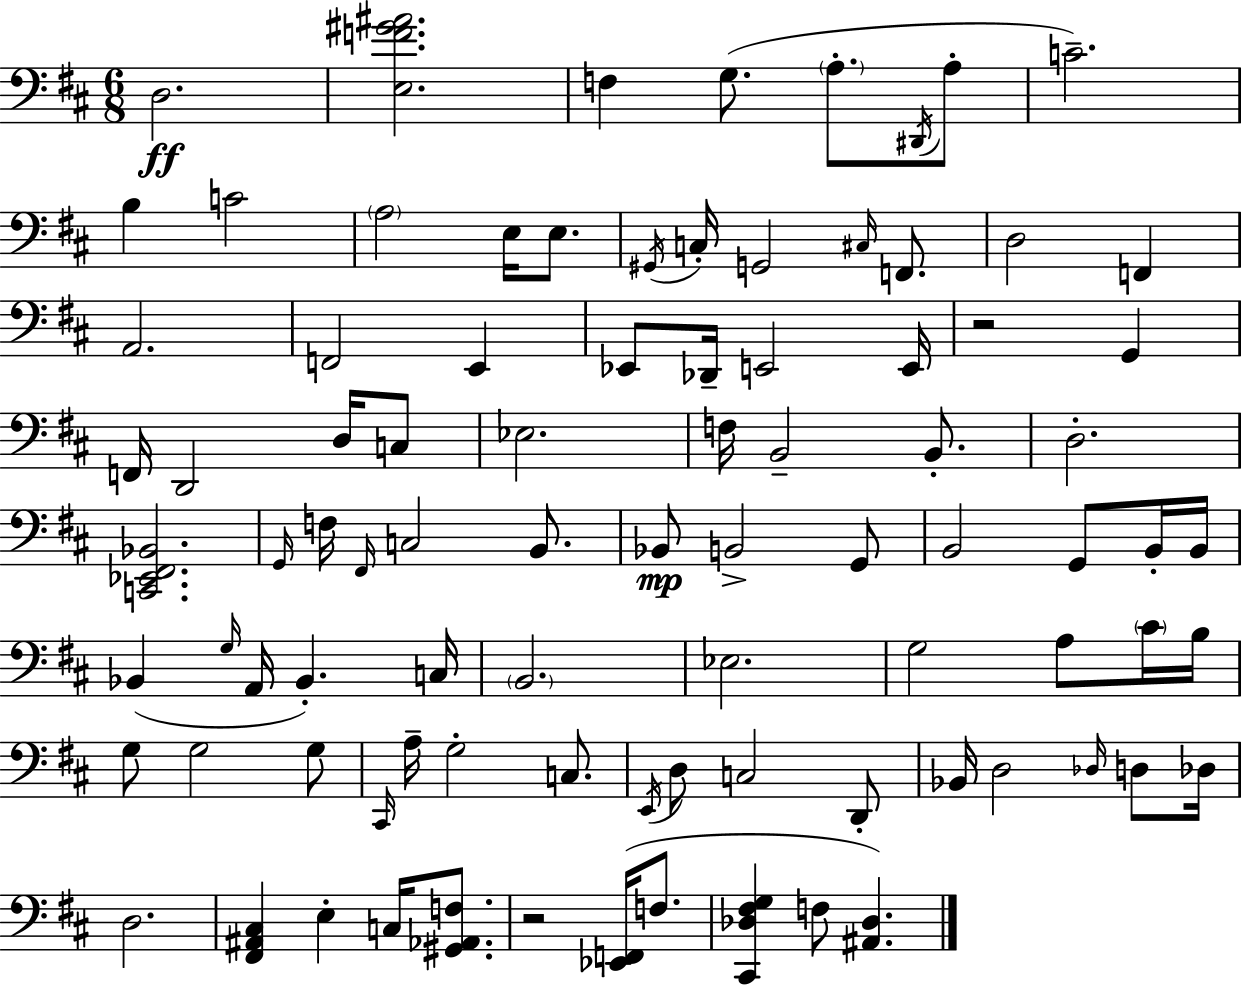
X:1
T:
M:6/8
L:1/8
K:D clef=bass
!ff!D,6 | [E,=F^G^A]6 | =F,2 (G,3/2 .A,3/2 {/^D,,/2} .A, | !tenuto!=C6) |
B,2 =C4 | A,4 E,/2 E,3/2 | {/^G,,/2} .=C,/2 =G,,4 {^C,/2} =F,,3/2 | D,4 =F,,2 |
A,,6 | =F,,4 E,,2 | _E,, !tenuto!_D,,/2 =E,,4 =E,,/2 | z4 G,,2 |
=F,,/2 D,,4 D,/2 =C, | _E,6 | =F,/2 !tenuto!B,,4 .B,,3/2 | .D,6 |
[=C,,_E,,F,,_B,,]6 | {G,,/2} =F,/2 {^F,,/2} =C,4 B,,3/2 | !mp!_B,, !accent!=B,,4 G,, | B,,4 G,, .B,,/2 B,,/2 |
(_B,,2 {G,/2} A,,/2 ._B,,3) =C,/2 | B,,6 | _E,6 | G,4 A, C/2 B,/2 |
G, G,4 G, | {C,,/2} !tenuto!A,/2 .G,4 =C,3/2 | {/E,,/2} D, =C,4 .D,, | _B,,/2 D,4 {_D,/2} =D, _D,/2 |
D,6 | [F,,^A,,C,]2 .E,2 =C,/2 [^G,,_A,,=F,]3/2 | z4 ([_E,,=F,,]/2 =F,3/2 | [C,,_D,F,G,]2 =F, [^A,,_D,]3) |]